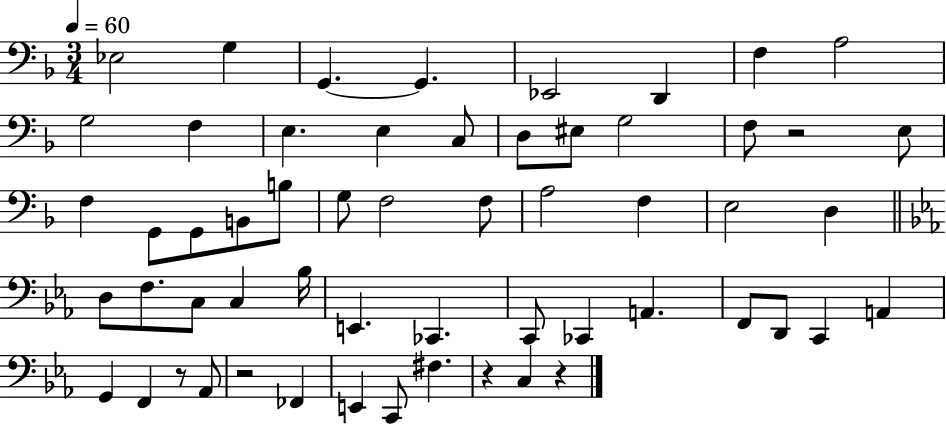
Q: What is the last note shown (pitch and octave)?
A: C3